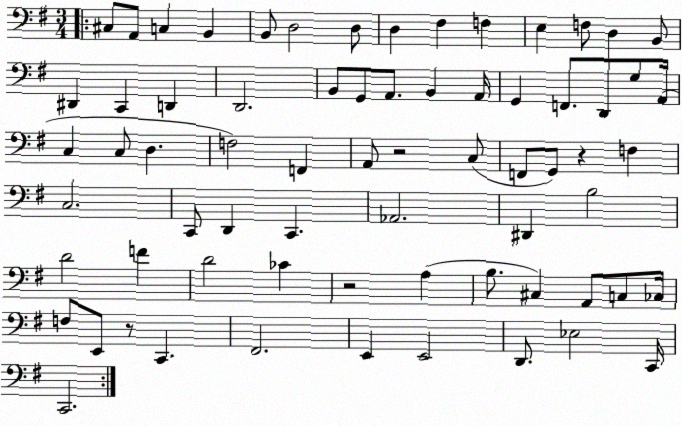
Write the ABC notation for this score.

X:1
T:
M:3/4
L:1/8
K:G clef=bass
|: ^C, A,, =C,2 B,,2 | B,, D,4 D, | D,2 F,2 =F,2 | E,2 =F, D,2 B,, |
^D,,2 C,,2 =D,,2 | D,,6 | B,, G,, A,,3/2 B,,2 A,,/2 | G,,2 =F,,3/2 D,, G, (A,,/2 |
C,2 C, D,3 | =F,4) =F,,2 | A,, z4 (C, | =F,, G,,) z2 =F,2 |
C,6 | C,, D,,2 C,,3 | _A,,6 | ^D,,2 B,4 |
D4 =F2 | D4 _C2 | z4 (A,2 | B,3/2 ^C,2) A,, =C, _C,/2 |
=F, E,, z C,,3 | F,,6 | E,,2 E,,4 | D,,3/2 _E,4 C,,/2 |
C,,6 :|